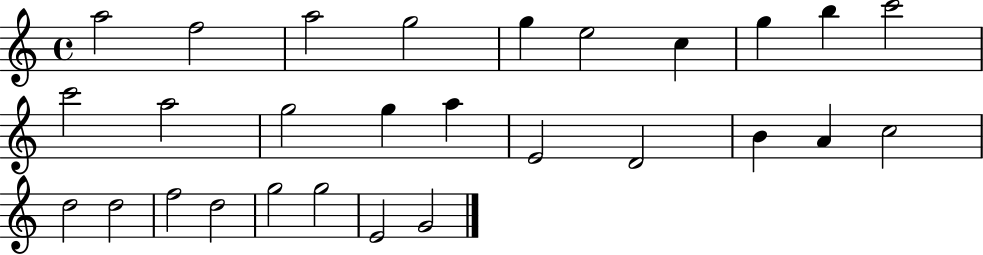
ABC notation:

X:1
T:
M:C
L:1/8
K:C
a4 f4 | a4 g4 | g2 e4 c2 | g2 b2 c'4 |
c'4 a4 | g4 g2 a2 | E4 D4 | B2 A2 c4 |
d4 d4 | f4 d4 | g4 g4 | E4 G4 |]